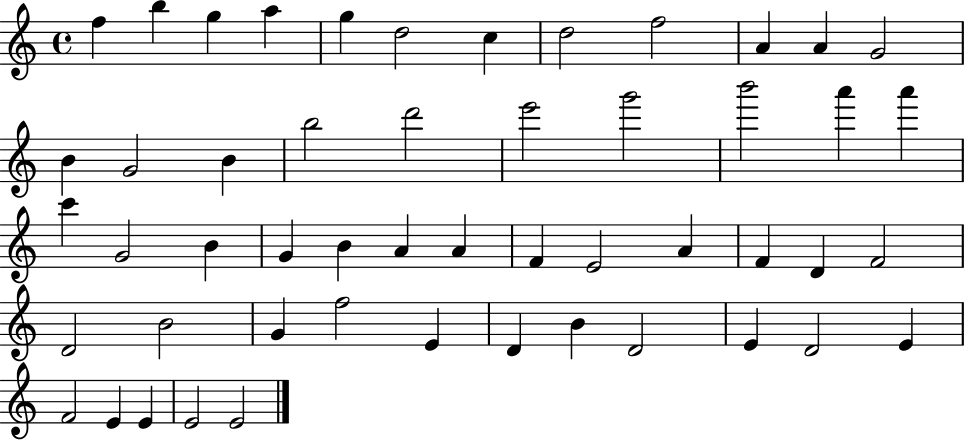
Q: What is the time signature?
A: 4/4